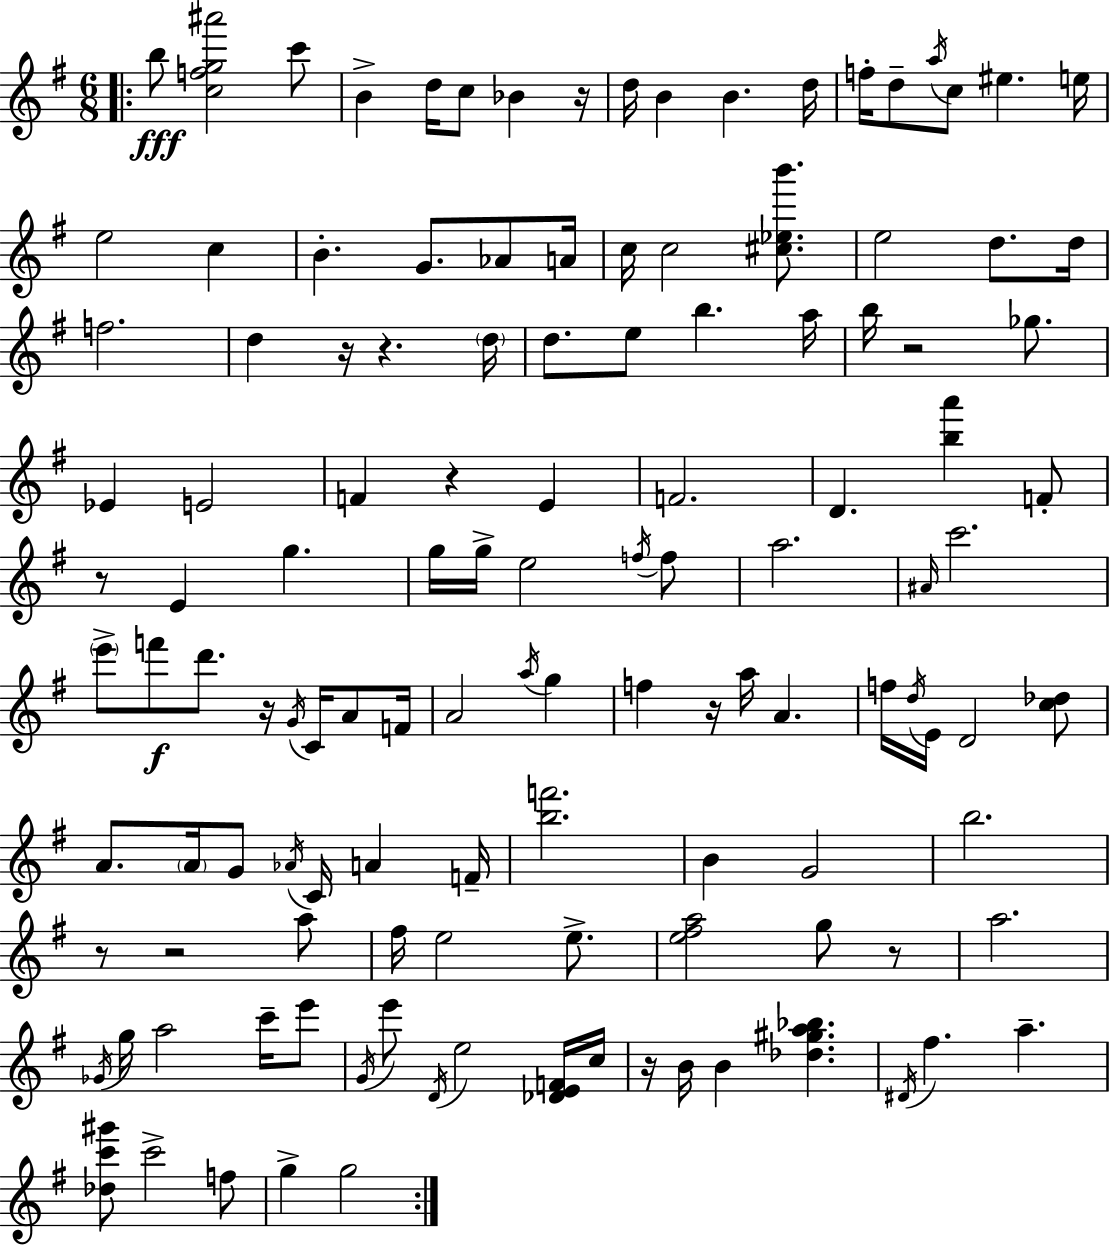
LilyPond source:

{
  \clef treble
  \numericTimeSignature
  \time 6/8
  \key g \major
  \repeat volta 2 { \bar ".|:" b''8\fff <c'' f'' g'' ais'''>2 c'''8 | b'4-> d''16 c''8 bes'4 r16 | d''16 b'4 b'4. d''16 | f''16-. d''8-- \acciaccatura { a''16 } c''8 eis''4. e''16 | \break e''2 c''4 | b'4.-. g'8. aes'8 a'16 | c''16 c''2 <cis'' ees'' b'''>8. | e''2 d''8. d''16 | \break f''2. | d''4 r16 r4. \parenthesize d''16 | d''8. e''8 b''4. a''16 | b''16 r2 ges''8. | \break ees'4 e'2 | f'4 r4 e'4 | f'2. | d'4. <b'' a'''>4 f'8-. | \break r8 e'4 g''4. | g''16 g''16-> e''2 \acciaccatura { f''16 } f''8 | a''2. | \grace { ais'16 } c'''2. | \break \parenthesize e'''8-> f'''8\f d'''8. r16 \acciaccatura { g'16 } c'16 a'8 f'16 | a'2 \acciaccatura { a''16 } g''4 | f''4 r16 a''16 a'4. | f''16 \acciaccatura { d''16 } e'16 d'2 <c'' des''>8 | \break a'8. \parenthesize a'16 g'8 \acciaccatura { aes'16 } c'16 a'4 f'16-- | <b'' f'''>2. | b'4 g'2 | b''2. | \break r8 r2 a''8 | fis''16 e''2 e''8.-> | <e'' fis'' a''>2 g''8 r8 | a''2. | \break \acciaccatura { ges'16 } g''16 a''2 c'''16-- e'''8 | \acciaccatura { g'16 } e'''8 \acciaccatura { d'16 } e''2 <des' e' f'>16 c''16 | r16 b'16 b'4 <des'' gis'' a'' bes''>4. | \acciaccatura { dis'16 } fis''4. a''4.-- | \break <des'' c''' gis'''>8 c'''2-> f''8 | g''4-> g''2 | }
}